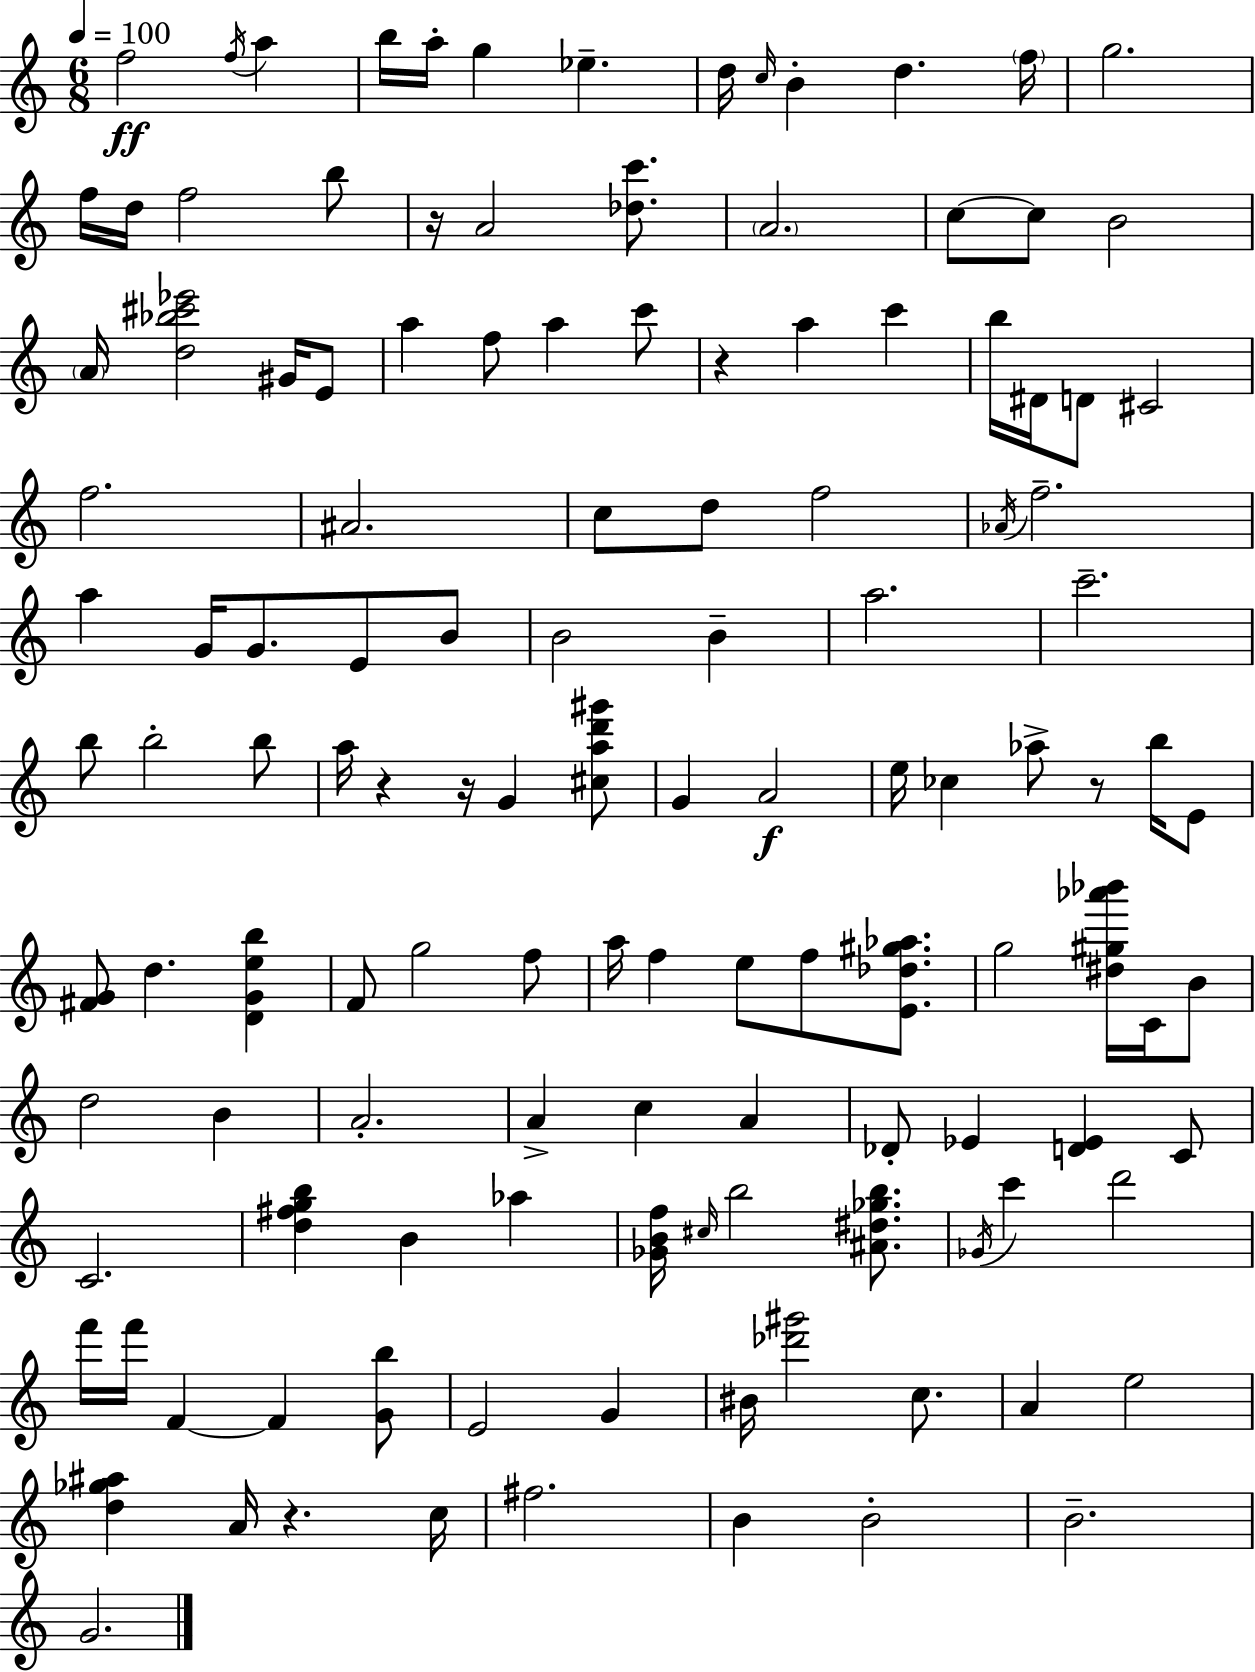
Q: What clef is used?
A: treble